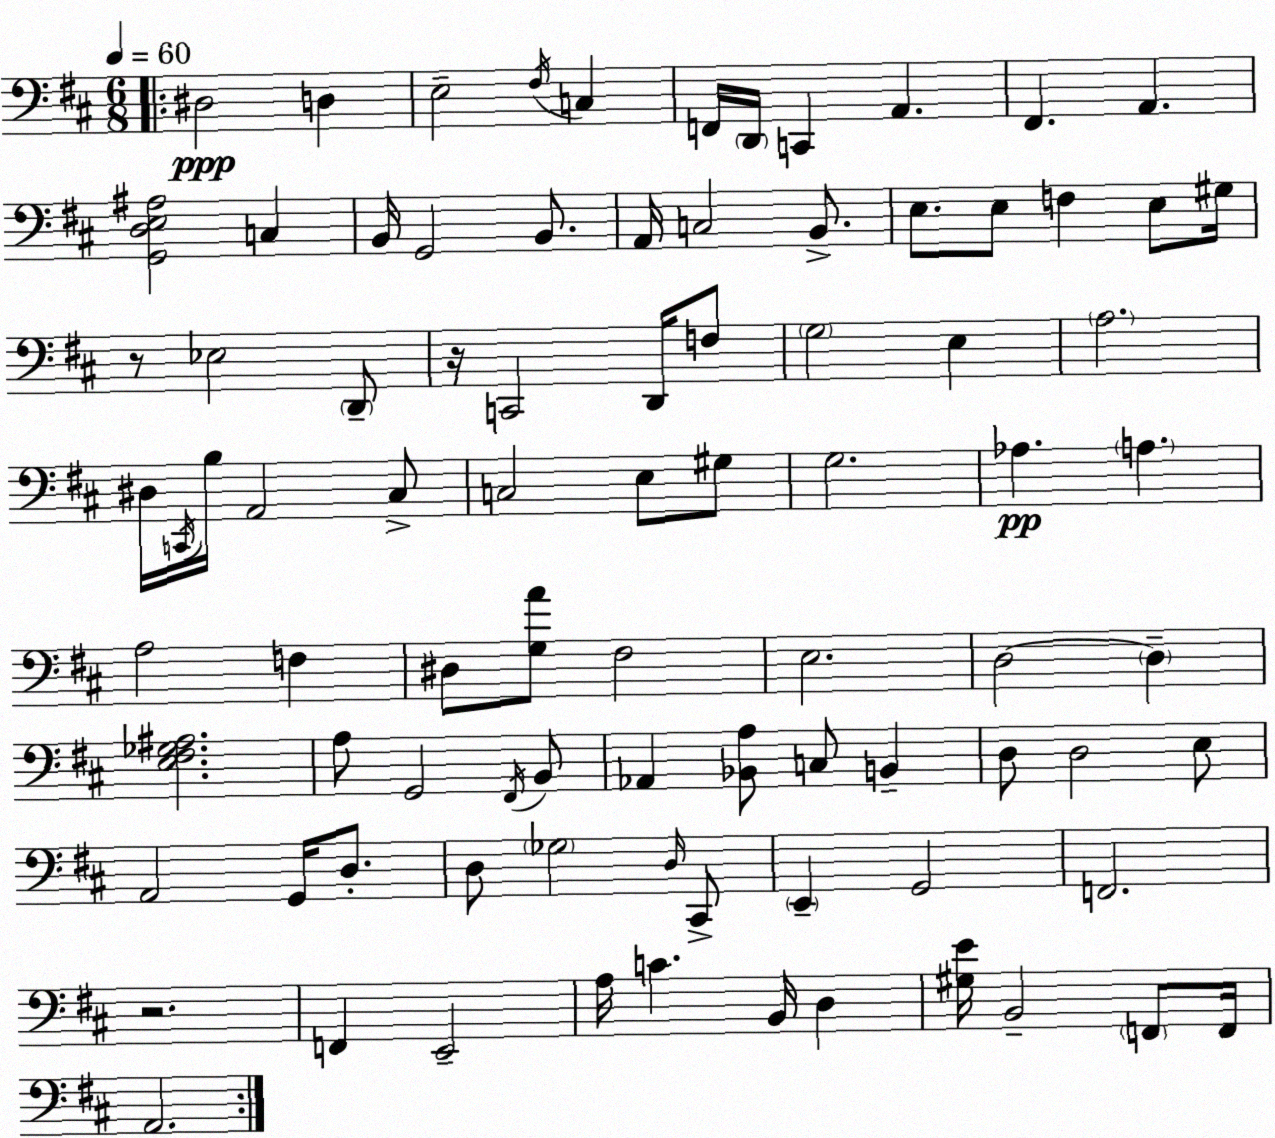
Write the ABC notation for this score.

X:1
T:
M:6/8
L:1/8
Q:1/4=60
K:D clef=bass
|: !ppp!^D,4 =D,2 | !tenuto!E,4 {/F,/2} =C,2 | =F,,/2 D,,/2 =C,,2 A,,3 | F,,3 A,,3 |
[G,,D,E,^A,]4 =C,2 | B,,/2 G,,4 B,,3/2 | A,,/2 =C,4 !accent!B,,3/2 | E,3/2 E, =F,2 E, ^G,/2 |
z _E,4 !tenuto!D,, | z/2 =C,,4 D,,/2 =F, | G,4 E,2 | A,6 |
^D,/2 {/=C,,/2} B,/2 A,,4 !accent!^C, | =C,4 E, ^G, | G,6 | !pp!_A,3 =A,3 |
A,4 =F,2 | ^D, [G,A] F,4 | E,6 | D,4- !tenuto!D,2 |
[E,F,_G,^A,]6 | A, G,,4 {/F,,/2} B,, | _A,,2 [_B,,=A,] =C, !tenuto!=B,,2 | D, D,4 E, |
A,,4 G,,/2 .D,3/2 | D, _G,4 {D,/2} !accent!C,, | !tenuto!E,,2 G,,4 | =F,,6 |
z6 | =F,,2 !tenuto!E,,4 | A,/2 =C3 B,,/2 D,2 | [^G,E]/2 !tenuto!B,,4 =F,, =F,,/2 |
A,,6 :|